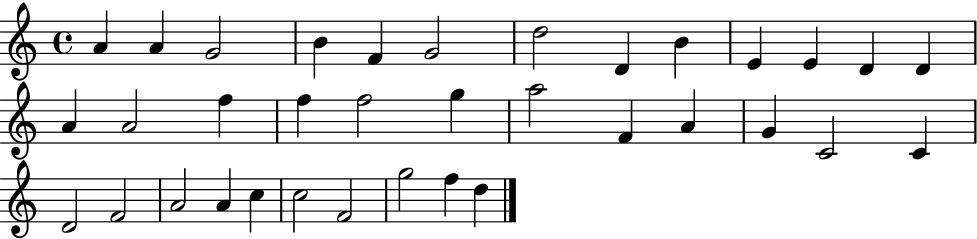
{
  \clef treble
  \time 4/4
  \defaultTimeSignature
  \key c \major
  a'4 a'4 g'2 | b'4 f'4 g'2 | d''2 d'4 b'4 | e'4 e'4 d'4 d'4 | \break a'4 a'2 f''4 | f''4 f''2 g''4 | a''2 f'4 a'4 | g'4 c'2 c'4 | \break d'2 f'2 | a'2 a'4 c''4 | c''2 f'2 | g''2 f''4 d''4 | \break \bar "|."
}